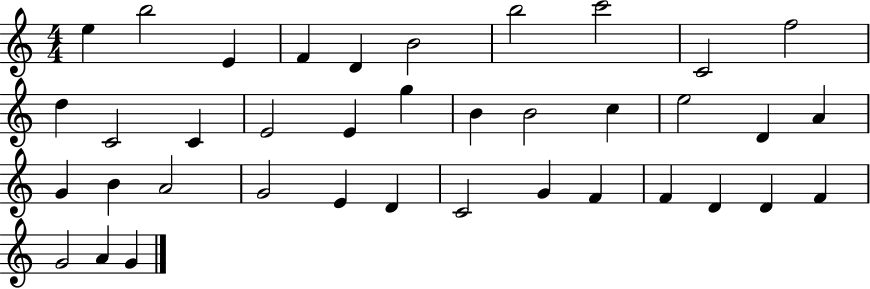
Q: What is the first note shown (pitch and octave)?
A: E5